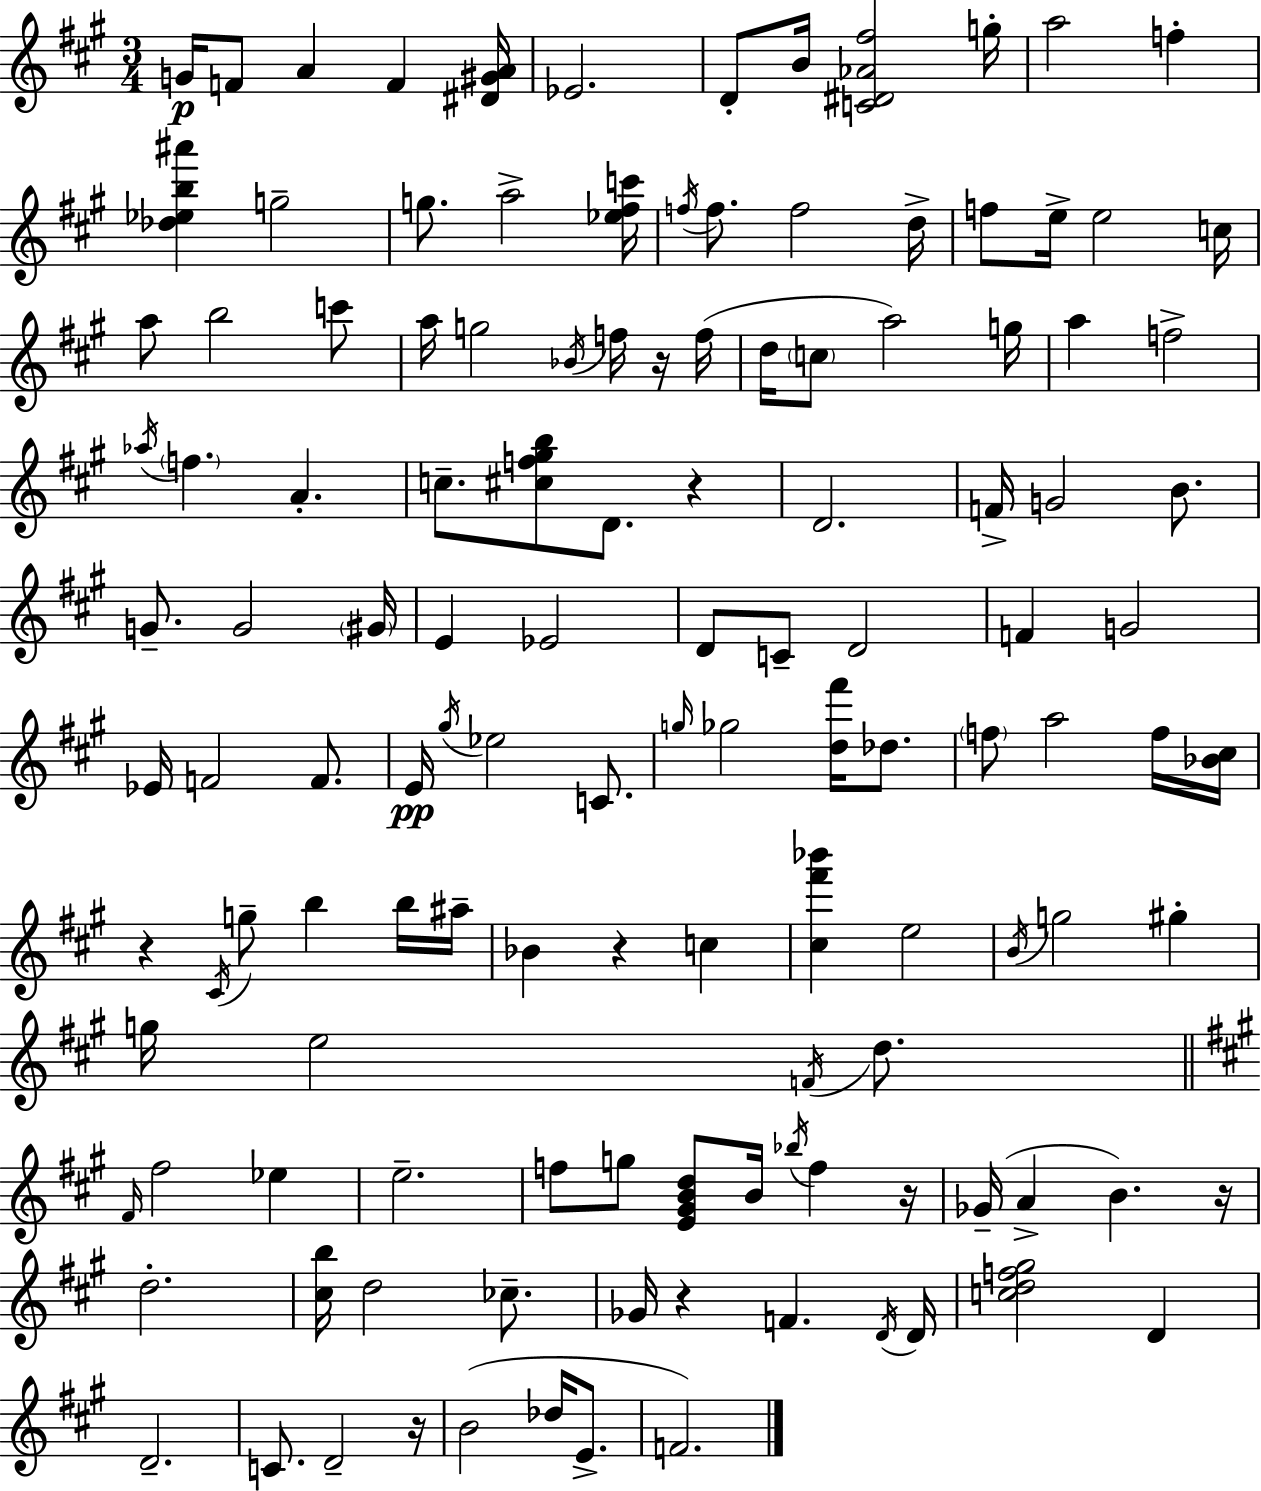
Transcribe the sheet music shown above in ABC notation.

X:1
T:
M:3/4
L:1/8
K:A
!p!=G/2 =F A2 =F2 [^D^GA]/2 | _E6 | .D B/2 [=C^D_Af]4 .=g/2 | a4 .=f2 |
[_d_eb^a']2 !tenuto!=g4 | =g3/2 !accent!a4 [_ef=c']/2 | {/=f/2} =f3/2 =f4 !accent!d/2 | =f !accent!e/2 e4 =c/2 |
a b4 =c' | a/2 =g4 {/_B/2} =f/2 z/2 (=f/2 | d/2 =c a4) =g/2 | a2 !accent!=f4 |
{/_a/2} =f3 .=A3 | !tenuto!=c3/2 [^c=fgb] D3/2 z2 | D6 | !accent!=F/2 =G4 B3/2 |
!tenuto!=G3/2 =G4 ^G/2 | E2 _E4 | D !tenuto!=C D4 | =F2 =G4 |
_E/2 =F4 =F3/2 | !pp!E/2 {/g/2} _e4 =C3/2 | {=g/2} _g4 [df']/2 _d3/2 | =f a4 =f/2 [_Bc]/2 |
z2 {/C/2} !tenuto!=g b2 b/2 !tenuto!^a/2 | _B2 z2 =c2 | [cf'_b']2 e4 | {/B/2} =g4 .^g2 |
=g/2 e4 {/=F/2} d3/2 ||
K:A
{F/2} f4 _e2 | !tenuto!e6 | =f =g [E^GBd] B/2 {/_b/2} =f2 z/2 | (!tenuto!_G/2 !accent!A2 B3) z/2 |
.d6 | [cb]/2 d4 !tenuto!_c3/2 | _G/2 z2 =F3 {/D/2} D/2 | [=cd=fg]4 D2 |
!tenuto!D6 | =C3/2 !tenuto!D4 z/2 | (B4 _d/2 !accent!E3/2 | =F6) |]